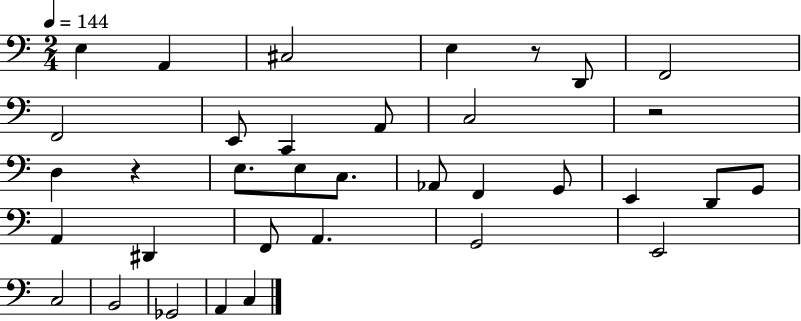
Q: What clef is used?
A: bass